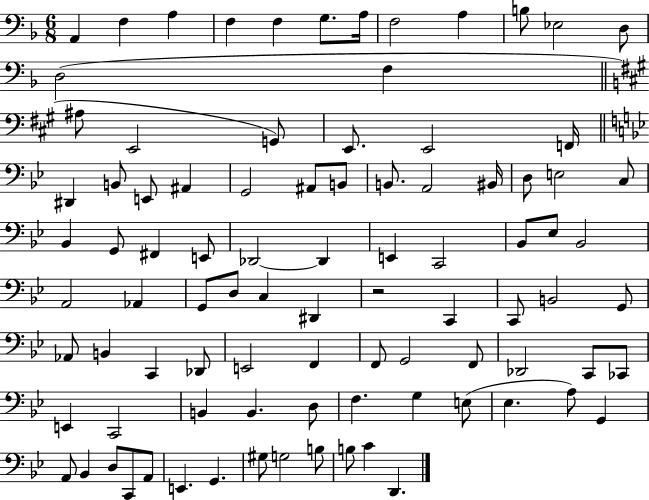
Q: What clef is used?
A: bass